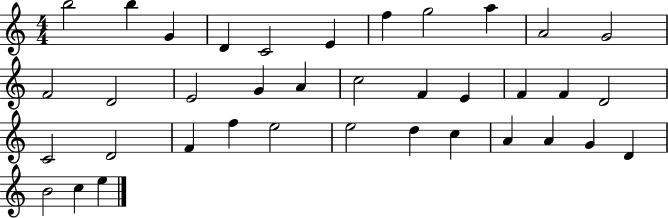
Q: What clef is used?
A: treble